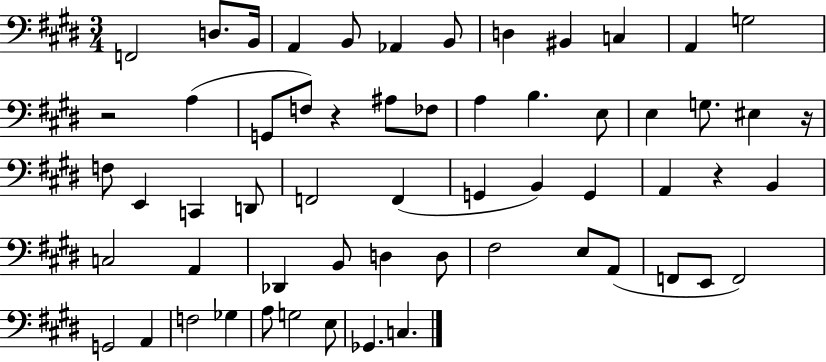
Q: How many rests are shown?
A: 4